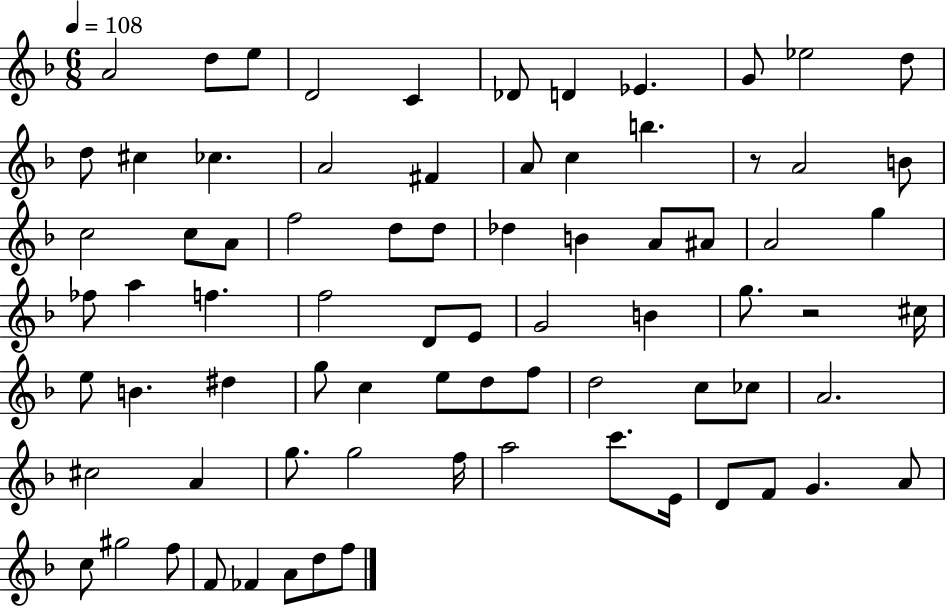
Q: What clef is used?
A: treble